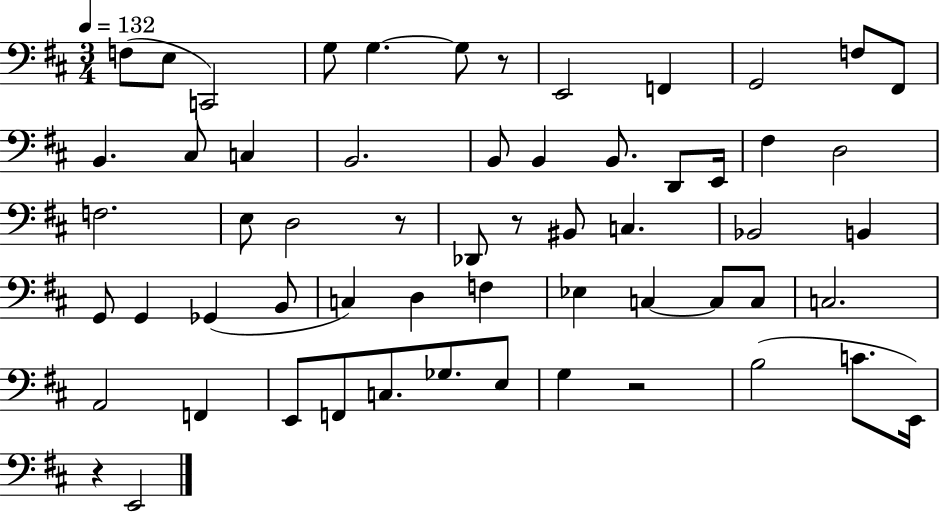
X:1
T:
M:3/4
L:1/8
Q:1/4=132
K:D clef=bass
(=F, E, =C,,4) | G, G,3- G, z | E,,4 =F,,2 | G,,4 =F, ^F,, |
B,,3 C, =C,2 | B,,6 | B,, B,,2 B,,3/2 D,, E,,/2 | F,2 D,4 |
=F,6 | E, D,4 z | _D,, z ^B,, =C,3 | _B,,4 =B,,2 |
G,, G,,2 (_G,,2 B,, | =C,2) D,2 =F,2 | _E,2 =C,2- =C, =C, | =C,6 |
A,,4 =F,,2 | E,, =F,, =C,3/2 _G,3/2 E, | G,2 z4 | (B,4 =C3/2 E,,/2) |
z2 E,,4 |]